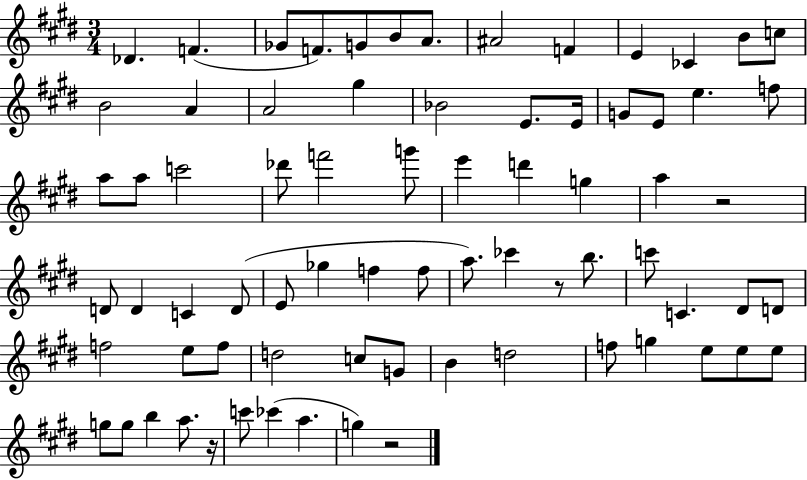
X:1
T:
M:3/4
L:1/8
K:E
_D3 (=F3 | _G =F3/2) =G B A3/2 | ^A4 =F2 | E2 _C2 B =c |
B4 A2 | A4 g2 | _B4 E3/2 E/2 | =G E e3 =f |
a a =c'4 | _d' =f'4 =g' | e'2 =d'2 =g2 | a2 z4 |
=D =D2 =C2 (=D | E _g2 =f2 =f | a3/2) _c'2 z b3/2 | =c' =C3 D =D |
=f4 e =f | =d4 =c =G | B2 =d4 | =f =g2 e e e |
=g =g b2 a3/2 z/2 | =c' (_c'2 a3 | =g2) z4 |]